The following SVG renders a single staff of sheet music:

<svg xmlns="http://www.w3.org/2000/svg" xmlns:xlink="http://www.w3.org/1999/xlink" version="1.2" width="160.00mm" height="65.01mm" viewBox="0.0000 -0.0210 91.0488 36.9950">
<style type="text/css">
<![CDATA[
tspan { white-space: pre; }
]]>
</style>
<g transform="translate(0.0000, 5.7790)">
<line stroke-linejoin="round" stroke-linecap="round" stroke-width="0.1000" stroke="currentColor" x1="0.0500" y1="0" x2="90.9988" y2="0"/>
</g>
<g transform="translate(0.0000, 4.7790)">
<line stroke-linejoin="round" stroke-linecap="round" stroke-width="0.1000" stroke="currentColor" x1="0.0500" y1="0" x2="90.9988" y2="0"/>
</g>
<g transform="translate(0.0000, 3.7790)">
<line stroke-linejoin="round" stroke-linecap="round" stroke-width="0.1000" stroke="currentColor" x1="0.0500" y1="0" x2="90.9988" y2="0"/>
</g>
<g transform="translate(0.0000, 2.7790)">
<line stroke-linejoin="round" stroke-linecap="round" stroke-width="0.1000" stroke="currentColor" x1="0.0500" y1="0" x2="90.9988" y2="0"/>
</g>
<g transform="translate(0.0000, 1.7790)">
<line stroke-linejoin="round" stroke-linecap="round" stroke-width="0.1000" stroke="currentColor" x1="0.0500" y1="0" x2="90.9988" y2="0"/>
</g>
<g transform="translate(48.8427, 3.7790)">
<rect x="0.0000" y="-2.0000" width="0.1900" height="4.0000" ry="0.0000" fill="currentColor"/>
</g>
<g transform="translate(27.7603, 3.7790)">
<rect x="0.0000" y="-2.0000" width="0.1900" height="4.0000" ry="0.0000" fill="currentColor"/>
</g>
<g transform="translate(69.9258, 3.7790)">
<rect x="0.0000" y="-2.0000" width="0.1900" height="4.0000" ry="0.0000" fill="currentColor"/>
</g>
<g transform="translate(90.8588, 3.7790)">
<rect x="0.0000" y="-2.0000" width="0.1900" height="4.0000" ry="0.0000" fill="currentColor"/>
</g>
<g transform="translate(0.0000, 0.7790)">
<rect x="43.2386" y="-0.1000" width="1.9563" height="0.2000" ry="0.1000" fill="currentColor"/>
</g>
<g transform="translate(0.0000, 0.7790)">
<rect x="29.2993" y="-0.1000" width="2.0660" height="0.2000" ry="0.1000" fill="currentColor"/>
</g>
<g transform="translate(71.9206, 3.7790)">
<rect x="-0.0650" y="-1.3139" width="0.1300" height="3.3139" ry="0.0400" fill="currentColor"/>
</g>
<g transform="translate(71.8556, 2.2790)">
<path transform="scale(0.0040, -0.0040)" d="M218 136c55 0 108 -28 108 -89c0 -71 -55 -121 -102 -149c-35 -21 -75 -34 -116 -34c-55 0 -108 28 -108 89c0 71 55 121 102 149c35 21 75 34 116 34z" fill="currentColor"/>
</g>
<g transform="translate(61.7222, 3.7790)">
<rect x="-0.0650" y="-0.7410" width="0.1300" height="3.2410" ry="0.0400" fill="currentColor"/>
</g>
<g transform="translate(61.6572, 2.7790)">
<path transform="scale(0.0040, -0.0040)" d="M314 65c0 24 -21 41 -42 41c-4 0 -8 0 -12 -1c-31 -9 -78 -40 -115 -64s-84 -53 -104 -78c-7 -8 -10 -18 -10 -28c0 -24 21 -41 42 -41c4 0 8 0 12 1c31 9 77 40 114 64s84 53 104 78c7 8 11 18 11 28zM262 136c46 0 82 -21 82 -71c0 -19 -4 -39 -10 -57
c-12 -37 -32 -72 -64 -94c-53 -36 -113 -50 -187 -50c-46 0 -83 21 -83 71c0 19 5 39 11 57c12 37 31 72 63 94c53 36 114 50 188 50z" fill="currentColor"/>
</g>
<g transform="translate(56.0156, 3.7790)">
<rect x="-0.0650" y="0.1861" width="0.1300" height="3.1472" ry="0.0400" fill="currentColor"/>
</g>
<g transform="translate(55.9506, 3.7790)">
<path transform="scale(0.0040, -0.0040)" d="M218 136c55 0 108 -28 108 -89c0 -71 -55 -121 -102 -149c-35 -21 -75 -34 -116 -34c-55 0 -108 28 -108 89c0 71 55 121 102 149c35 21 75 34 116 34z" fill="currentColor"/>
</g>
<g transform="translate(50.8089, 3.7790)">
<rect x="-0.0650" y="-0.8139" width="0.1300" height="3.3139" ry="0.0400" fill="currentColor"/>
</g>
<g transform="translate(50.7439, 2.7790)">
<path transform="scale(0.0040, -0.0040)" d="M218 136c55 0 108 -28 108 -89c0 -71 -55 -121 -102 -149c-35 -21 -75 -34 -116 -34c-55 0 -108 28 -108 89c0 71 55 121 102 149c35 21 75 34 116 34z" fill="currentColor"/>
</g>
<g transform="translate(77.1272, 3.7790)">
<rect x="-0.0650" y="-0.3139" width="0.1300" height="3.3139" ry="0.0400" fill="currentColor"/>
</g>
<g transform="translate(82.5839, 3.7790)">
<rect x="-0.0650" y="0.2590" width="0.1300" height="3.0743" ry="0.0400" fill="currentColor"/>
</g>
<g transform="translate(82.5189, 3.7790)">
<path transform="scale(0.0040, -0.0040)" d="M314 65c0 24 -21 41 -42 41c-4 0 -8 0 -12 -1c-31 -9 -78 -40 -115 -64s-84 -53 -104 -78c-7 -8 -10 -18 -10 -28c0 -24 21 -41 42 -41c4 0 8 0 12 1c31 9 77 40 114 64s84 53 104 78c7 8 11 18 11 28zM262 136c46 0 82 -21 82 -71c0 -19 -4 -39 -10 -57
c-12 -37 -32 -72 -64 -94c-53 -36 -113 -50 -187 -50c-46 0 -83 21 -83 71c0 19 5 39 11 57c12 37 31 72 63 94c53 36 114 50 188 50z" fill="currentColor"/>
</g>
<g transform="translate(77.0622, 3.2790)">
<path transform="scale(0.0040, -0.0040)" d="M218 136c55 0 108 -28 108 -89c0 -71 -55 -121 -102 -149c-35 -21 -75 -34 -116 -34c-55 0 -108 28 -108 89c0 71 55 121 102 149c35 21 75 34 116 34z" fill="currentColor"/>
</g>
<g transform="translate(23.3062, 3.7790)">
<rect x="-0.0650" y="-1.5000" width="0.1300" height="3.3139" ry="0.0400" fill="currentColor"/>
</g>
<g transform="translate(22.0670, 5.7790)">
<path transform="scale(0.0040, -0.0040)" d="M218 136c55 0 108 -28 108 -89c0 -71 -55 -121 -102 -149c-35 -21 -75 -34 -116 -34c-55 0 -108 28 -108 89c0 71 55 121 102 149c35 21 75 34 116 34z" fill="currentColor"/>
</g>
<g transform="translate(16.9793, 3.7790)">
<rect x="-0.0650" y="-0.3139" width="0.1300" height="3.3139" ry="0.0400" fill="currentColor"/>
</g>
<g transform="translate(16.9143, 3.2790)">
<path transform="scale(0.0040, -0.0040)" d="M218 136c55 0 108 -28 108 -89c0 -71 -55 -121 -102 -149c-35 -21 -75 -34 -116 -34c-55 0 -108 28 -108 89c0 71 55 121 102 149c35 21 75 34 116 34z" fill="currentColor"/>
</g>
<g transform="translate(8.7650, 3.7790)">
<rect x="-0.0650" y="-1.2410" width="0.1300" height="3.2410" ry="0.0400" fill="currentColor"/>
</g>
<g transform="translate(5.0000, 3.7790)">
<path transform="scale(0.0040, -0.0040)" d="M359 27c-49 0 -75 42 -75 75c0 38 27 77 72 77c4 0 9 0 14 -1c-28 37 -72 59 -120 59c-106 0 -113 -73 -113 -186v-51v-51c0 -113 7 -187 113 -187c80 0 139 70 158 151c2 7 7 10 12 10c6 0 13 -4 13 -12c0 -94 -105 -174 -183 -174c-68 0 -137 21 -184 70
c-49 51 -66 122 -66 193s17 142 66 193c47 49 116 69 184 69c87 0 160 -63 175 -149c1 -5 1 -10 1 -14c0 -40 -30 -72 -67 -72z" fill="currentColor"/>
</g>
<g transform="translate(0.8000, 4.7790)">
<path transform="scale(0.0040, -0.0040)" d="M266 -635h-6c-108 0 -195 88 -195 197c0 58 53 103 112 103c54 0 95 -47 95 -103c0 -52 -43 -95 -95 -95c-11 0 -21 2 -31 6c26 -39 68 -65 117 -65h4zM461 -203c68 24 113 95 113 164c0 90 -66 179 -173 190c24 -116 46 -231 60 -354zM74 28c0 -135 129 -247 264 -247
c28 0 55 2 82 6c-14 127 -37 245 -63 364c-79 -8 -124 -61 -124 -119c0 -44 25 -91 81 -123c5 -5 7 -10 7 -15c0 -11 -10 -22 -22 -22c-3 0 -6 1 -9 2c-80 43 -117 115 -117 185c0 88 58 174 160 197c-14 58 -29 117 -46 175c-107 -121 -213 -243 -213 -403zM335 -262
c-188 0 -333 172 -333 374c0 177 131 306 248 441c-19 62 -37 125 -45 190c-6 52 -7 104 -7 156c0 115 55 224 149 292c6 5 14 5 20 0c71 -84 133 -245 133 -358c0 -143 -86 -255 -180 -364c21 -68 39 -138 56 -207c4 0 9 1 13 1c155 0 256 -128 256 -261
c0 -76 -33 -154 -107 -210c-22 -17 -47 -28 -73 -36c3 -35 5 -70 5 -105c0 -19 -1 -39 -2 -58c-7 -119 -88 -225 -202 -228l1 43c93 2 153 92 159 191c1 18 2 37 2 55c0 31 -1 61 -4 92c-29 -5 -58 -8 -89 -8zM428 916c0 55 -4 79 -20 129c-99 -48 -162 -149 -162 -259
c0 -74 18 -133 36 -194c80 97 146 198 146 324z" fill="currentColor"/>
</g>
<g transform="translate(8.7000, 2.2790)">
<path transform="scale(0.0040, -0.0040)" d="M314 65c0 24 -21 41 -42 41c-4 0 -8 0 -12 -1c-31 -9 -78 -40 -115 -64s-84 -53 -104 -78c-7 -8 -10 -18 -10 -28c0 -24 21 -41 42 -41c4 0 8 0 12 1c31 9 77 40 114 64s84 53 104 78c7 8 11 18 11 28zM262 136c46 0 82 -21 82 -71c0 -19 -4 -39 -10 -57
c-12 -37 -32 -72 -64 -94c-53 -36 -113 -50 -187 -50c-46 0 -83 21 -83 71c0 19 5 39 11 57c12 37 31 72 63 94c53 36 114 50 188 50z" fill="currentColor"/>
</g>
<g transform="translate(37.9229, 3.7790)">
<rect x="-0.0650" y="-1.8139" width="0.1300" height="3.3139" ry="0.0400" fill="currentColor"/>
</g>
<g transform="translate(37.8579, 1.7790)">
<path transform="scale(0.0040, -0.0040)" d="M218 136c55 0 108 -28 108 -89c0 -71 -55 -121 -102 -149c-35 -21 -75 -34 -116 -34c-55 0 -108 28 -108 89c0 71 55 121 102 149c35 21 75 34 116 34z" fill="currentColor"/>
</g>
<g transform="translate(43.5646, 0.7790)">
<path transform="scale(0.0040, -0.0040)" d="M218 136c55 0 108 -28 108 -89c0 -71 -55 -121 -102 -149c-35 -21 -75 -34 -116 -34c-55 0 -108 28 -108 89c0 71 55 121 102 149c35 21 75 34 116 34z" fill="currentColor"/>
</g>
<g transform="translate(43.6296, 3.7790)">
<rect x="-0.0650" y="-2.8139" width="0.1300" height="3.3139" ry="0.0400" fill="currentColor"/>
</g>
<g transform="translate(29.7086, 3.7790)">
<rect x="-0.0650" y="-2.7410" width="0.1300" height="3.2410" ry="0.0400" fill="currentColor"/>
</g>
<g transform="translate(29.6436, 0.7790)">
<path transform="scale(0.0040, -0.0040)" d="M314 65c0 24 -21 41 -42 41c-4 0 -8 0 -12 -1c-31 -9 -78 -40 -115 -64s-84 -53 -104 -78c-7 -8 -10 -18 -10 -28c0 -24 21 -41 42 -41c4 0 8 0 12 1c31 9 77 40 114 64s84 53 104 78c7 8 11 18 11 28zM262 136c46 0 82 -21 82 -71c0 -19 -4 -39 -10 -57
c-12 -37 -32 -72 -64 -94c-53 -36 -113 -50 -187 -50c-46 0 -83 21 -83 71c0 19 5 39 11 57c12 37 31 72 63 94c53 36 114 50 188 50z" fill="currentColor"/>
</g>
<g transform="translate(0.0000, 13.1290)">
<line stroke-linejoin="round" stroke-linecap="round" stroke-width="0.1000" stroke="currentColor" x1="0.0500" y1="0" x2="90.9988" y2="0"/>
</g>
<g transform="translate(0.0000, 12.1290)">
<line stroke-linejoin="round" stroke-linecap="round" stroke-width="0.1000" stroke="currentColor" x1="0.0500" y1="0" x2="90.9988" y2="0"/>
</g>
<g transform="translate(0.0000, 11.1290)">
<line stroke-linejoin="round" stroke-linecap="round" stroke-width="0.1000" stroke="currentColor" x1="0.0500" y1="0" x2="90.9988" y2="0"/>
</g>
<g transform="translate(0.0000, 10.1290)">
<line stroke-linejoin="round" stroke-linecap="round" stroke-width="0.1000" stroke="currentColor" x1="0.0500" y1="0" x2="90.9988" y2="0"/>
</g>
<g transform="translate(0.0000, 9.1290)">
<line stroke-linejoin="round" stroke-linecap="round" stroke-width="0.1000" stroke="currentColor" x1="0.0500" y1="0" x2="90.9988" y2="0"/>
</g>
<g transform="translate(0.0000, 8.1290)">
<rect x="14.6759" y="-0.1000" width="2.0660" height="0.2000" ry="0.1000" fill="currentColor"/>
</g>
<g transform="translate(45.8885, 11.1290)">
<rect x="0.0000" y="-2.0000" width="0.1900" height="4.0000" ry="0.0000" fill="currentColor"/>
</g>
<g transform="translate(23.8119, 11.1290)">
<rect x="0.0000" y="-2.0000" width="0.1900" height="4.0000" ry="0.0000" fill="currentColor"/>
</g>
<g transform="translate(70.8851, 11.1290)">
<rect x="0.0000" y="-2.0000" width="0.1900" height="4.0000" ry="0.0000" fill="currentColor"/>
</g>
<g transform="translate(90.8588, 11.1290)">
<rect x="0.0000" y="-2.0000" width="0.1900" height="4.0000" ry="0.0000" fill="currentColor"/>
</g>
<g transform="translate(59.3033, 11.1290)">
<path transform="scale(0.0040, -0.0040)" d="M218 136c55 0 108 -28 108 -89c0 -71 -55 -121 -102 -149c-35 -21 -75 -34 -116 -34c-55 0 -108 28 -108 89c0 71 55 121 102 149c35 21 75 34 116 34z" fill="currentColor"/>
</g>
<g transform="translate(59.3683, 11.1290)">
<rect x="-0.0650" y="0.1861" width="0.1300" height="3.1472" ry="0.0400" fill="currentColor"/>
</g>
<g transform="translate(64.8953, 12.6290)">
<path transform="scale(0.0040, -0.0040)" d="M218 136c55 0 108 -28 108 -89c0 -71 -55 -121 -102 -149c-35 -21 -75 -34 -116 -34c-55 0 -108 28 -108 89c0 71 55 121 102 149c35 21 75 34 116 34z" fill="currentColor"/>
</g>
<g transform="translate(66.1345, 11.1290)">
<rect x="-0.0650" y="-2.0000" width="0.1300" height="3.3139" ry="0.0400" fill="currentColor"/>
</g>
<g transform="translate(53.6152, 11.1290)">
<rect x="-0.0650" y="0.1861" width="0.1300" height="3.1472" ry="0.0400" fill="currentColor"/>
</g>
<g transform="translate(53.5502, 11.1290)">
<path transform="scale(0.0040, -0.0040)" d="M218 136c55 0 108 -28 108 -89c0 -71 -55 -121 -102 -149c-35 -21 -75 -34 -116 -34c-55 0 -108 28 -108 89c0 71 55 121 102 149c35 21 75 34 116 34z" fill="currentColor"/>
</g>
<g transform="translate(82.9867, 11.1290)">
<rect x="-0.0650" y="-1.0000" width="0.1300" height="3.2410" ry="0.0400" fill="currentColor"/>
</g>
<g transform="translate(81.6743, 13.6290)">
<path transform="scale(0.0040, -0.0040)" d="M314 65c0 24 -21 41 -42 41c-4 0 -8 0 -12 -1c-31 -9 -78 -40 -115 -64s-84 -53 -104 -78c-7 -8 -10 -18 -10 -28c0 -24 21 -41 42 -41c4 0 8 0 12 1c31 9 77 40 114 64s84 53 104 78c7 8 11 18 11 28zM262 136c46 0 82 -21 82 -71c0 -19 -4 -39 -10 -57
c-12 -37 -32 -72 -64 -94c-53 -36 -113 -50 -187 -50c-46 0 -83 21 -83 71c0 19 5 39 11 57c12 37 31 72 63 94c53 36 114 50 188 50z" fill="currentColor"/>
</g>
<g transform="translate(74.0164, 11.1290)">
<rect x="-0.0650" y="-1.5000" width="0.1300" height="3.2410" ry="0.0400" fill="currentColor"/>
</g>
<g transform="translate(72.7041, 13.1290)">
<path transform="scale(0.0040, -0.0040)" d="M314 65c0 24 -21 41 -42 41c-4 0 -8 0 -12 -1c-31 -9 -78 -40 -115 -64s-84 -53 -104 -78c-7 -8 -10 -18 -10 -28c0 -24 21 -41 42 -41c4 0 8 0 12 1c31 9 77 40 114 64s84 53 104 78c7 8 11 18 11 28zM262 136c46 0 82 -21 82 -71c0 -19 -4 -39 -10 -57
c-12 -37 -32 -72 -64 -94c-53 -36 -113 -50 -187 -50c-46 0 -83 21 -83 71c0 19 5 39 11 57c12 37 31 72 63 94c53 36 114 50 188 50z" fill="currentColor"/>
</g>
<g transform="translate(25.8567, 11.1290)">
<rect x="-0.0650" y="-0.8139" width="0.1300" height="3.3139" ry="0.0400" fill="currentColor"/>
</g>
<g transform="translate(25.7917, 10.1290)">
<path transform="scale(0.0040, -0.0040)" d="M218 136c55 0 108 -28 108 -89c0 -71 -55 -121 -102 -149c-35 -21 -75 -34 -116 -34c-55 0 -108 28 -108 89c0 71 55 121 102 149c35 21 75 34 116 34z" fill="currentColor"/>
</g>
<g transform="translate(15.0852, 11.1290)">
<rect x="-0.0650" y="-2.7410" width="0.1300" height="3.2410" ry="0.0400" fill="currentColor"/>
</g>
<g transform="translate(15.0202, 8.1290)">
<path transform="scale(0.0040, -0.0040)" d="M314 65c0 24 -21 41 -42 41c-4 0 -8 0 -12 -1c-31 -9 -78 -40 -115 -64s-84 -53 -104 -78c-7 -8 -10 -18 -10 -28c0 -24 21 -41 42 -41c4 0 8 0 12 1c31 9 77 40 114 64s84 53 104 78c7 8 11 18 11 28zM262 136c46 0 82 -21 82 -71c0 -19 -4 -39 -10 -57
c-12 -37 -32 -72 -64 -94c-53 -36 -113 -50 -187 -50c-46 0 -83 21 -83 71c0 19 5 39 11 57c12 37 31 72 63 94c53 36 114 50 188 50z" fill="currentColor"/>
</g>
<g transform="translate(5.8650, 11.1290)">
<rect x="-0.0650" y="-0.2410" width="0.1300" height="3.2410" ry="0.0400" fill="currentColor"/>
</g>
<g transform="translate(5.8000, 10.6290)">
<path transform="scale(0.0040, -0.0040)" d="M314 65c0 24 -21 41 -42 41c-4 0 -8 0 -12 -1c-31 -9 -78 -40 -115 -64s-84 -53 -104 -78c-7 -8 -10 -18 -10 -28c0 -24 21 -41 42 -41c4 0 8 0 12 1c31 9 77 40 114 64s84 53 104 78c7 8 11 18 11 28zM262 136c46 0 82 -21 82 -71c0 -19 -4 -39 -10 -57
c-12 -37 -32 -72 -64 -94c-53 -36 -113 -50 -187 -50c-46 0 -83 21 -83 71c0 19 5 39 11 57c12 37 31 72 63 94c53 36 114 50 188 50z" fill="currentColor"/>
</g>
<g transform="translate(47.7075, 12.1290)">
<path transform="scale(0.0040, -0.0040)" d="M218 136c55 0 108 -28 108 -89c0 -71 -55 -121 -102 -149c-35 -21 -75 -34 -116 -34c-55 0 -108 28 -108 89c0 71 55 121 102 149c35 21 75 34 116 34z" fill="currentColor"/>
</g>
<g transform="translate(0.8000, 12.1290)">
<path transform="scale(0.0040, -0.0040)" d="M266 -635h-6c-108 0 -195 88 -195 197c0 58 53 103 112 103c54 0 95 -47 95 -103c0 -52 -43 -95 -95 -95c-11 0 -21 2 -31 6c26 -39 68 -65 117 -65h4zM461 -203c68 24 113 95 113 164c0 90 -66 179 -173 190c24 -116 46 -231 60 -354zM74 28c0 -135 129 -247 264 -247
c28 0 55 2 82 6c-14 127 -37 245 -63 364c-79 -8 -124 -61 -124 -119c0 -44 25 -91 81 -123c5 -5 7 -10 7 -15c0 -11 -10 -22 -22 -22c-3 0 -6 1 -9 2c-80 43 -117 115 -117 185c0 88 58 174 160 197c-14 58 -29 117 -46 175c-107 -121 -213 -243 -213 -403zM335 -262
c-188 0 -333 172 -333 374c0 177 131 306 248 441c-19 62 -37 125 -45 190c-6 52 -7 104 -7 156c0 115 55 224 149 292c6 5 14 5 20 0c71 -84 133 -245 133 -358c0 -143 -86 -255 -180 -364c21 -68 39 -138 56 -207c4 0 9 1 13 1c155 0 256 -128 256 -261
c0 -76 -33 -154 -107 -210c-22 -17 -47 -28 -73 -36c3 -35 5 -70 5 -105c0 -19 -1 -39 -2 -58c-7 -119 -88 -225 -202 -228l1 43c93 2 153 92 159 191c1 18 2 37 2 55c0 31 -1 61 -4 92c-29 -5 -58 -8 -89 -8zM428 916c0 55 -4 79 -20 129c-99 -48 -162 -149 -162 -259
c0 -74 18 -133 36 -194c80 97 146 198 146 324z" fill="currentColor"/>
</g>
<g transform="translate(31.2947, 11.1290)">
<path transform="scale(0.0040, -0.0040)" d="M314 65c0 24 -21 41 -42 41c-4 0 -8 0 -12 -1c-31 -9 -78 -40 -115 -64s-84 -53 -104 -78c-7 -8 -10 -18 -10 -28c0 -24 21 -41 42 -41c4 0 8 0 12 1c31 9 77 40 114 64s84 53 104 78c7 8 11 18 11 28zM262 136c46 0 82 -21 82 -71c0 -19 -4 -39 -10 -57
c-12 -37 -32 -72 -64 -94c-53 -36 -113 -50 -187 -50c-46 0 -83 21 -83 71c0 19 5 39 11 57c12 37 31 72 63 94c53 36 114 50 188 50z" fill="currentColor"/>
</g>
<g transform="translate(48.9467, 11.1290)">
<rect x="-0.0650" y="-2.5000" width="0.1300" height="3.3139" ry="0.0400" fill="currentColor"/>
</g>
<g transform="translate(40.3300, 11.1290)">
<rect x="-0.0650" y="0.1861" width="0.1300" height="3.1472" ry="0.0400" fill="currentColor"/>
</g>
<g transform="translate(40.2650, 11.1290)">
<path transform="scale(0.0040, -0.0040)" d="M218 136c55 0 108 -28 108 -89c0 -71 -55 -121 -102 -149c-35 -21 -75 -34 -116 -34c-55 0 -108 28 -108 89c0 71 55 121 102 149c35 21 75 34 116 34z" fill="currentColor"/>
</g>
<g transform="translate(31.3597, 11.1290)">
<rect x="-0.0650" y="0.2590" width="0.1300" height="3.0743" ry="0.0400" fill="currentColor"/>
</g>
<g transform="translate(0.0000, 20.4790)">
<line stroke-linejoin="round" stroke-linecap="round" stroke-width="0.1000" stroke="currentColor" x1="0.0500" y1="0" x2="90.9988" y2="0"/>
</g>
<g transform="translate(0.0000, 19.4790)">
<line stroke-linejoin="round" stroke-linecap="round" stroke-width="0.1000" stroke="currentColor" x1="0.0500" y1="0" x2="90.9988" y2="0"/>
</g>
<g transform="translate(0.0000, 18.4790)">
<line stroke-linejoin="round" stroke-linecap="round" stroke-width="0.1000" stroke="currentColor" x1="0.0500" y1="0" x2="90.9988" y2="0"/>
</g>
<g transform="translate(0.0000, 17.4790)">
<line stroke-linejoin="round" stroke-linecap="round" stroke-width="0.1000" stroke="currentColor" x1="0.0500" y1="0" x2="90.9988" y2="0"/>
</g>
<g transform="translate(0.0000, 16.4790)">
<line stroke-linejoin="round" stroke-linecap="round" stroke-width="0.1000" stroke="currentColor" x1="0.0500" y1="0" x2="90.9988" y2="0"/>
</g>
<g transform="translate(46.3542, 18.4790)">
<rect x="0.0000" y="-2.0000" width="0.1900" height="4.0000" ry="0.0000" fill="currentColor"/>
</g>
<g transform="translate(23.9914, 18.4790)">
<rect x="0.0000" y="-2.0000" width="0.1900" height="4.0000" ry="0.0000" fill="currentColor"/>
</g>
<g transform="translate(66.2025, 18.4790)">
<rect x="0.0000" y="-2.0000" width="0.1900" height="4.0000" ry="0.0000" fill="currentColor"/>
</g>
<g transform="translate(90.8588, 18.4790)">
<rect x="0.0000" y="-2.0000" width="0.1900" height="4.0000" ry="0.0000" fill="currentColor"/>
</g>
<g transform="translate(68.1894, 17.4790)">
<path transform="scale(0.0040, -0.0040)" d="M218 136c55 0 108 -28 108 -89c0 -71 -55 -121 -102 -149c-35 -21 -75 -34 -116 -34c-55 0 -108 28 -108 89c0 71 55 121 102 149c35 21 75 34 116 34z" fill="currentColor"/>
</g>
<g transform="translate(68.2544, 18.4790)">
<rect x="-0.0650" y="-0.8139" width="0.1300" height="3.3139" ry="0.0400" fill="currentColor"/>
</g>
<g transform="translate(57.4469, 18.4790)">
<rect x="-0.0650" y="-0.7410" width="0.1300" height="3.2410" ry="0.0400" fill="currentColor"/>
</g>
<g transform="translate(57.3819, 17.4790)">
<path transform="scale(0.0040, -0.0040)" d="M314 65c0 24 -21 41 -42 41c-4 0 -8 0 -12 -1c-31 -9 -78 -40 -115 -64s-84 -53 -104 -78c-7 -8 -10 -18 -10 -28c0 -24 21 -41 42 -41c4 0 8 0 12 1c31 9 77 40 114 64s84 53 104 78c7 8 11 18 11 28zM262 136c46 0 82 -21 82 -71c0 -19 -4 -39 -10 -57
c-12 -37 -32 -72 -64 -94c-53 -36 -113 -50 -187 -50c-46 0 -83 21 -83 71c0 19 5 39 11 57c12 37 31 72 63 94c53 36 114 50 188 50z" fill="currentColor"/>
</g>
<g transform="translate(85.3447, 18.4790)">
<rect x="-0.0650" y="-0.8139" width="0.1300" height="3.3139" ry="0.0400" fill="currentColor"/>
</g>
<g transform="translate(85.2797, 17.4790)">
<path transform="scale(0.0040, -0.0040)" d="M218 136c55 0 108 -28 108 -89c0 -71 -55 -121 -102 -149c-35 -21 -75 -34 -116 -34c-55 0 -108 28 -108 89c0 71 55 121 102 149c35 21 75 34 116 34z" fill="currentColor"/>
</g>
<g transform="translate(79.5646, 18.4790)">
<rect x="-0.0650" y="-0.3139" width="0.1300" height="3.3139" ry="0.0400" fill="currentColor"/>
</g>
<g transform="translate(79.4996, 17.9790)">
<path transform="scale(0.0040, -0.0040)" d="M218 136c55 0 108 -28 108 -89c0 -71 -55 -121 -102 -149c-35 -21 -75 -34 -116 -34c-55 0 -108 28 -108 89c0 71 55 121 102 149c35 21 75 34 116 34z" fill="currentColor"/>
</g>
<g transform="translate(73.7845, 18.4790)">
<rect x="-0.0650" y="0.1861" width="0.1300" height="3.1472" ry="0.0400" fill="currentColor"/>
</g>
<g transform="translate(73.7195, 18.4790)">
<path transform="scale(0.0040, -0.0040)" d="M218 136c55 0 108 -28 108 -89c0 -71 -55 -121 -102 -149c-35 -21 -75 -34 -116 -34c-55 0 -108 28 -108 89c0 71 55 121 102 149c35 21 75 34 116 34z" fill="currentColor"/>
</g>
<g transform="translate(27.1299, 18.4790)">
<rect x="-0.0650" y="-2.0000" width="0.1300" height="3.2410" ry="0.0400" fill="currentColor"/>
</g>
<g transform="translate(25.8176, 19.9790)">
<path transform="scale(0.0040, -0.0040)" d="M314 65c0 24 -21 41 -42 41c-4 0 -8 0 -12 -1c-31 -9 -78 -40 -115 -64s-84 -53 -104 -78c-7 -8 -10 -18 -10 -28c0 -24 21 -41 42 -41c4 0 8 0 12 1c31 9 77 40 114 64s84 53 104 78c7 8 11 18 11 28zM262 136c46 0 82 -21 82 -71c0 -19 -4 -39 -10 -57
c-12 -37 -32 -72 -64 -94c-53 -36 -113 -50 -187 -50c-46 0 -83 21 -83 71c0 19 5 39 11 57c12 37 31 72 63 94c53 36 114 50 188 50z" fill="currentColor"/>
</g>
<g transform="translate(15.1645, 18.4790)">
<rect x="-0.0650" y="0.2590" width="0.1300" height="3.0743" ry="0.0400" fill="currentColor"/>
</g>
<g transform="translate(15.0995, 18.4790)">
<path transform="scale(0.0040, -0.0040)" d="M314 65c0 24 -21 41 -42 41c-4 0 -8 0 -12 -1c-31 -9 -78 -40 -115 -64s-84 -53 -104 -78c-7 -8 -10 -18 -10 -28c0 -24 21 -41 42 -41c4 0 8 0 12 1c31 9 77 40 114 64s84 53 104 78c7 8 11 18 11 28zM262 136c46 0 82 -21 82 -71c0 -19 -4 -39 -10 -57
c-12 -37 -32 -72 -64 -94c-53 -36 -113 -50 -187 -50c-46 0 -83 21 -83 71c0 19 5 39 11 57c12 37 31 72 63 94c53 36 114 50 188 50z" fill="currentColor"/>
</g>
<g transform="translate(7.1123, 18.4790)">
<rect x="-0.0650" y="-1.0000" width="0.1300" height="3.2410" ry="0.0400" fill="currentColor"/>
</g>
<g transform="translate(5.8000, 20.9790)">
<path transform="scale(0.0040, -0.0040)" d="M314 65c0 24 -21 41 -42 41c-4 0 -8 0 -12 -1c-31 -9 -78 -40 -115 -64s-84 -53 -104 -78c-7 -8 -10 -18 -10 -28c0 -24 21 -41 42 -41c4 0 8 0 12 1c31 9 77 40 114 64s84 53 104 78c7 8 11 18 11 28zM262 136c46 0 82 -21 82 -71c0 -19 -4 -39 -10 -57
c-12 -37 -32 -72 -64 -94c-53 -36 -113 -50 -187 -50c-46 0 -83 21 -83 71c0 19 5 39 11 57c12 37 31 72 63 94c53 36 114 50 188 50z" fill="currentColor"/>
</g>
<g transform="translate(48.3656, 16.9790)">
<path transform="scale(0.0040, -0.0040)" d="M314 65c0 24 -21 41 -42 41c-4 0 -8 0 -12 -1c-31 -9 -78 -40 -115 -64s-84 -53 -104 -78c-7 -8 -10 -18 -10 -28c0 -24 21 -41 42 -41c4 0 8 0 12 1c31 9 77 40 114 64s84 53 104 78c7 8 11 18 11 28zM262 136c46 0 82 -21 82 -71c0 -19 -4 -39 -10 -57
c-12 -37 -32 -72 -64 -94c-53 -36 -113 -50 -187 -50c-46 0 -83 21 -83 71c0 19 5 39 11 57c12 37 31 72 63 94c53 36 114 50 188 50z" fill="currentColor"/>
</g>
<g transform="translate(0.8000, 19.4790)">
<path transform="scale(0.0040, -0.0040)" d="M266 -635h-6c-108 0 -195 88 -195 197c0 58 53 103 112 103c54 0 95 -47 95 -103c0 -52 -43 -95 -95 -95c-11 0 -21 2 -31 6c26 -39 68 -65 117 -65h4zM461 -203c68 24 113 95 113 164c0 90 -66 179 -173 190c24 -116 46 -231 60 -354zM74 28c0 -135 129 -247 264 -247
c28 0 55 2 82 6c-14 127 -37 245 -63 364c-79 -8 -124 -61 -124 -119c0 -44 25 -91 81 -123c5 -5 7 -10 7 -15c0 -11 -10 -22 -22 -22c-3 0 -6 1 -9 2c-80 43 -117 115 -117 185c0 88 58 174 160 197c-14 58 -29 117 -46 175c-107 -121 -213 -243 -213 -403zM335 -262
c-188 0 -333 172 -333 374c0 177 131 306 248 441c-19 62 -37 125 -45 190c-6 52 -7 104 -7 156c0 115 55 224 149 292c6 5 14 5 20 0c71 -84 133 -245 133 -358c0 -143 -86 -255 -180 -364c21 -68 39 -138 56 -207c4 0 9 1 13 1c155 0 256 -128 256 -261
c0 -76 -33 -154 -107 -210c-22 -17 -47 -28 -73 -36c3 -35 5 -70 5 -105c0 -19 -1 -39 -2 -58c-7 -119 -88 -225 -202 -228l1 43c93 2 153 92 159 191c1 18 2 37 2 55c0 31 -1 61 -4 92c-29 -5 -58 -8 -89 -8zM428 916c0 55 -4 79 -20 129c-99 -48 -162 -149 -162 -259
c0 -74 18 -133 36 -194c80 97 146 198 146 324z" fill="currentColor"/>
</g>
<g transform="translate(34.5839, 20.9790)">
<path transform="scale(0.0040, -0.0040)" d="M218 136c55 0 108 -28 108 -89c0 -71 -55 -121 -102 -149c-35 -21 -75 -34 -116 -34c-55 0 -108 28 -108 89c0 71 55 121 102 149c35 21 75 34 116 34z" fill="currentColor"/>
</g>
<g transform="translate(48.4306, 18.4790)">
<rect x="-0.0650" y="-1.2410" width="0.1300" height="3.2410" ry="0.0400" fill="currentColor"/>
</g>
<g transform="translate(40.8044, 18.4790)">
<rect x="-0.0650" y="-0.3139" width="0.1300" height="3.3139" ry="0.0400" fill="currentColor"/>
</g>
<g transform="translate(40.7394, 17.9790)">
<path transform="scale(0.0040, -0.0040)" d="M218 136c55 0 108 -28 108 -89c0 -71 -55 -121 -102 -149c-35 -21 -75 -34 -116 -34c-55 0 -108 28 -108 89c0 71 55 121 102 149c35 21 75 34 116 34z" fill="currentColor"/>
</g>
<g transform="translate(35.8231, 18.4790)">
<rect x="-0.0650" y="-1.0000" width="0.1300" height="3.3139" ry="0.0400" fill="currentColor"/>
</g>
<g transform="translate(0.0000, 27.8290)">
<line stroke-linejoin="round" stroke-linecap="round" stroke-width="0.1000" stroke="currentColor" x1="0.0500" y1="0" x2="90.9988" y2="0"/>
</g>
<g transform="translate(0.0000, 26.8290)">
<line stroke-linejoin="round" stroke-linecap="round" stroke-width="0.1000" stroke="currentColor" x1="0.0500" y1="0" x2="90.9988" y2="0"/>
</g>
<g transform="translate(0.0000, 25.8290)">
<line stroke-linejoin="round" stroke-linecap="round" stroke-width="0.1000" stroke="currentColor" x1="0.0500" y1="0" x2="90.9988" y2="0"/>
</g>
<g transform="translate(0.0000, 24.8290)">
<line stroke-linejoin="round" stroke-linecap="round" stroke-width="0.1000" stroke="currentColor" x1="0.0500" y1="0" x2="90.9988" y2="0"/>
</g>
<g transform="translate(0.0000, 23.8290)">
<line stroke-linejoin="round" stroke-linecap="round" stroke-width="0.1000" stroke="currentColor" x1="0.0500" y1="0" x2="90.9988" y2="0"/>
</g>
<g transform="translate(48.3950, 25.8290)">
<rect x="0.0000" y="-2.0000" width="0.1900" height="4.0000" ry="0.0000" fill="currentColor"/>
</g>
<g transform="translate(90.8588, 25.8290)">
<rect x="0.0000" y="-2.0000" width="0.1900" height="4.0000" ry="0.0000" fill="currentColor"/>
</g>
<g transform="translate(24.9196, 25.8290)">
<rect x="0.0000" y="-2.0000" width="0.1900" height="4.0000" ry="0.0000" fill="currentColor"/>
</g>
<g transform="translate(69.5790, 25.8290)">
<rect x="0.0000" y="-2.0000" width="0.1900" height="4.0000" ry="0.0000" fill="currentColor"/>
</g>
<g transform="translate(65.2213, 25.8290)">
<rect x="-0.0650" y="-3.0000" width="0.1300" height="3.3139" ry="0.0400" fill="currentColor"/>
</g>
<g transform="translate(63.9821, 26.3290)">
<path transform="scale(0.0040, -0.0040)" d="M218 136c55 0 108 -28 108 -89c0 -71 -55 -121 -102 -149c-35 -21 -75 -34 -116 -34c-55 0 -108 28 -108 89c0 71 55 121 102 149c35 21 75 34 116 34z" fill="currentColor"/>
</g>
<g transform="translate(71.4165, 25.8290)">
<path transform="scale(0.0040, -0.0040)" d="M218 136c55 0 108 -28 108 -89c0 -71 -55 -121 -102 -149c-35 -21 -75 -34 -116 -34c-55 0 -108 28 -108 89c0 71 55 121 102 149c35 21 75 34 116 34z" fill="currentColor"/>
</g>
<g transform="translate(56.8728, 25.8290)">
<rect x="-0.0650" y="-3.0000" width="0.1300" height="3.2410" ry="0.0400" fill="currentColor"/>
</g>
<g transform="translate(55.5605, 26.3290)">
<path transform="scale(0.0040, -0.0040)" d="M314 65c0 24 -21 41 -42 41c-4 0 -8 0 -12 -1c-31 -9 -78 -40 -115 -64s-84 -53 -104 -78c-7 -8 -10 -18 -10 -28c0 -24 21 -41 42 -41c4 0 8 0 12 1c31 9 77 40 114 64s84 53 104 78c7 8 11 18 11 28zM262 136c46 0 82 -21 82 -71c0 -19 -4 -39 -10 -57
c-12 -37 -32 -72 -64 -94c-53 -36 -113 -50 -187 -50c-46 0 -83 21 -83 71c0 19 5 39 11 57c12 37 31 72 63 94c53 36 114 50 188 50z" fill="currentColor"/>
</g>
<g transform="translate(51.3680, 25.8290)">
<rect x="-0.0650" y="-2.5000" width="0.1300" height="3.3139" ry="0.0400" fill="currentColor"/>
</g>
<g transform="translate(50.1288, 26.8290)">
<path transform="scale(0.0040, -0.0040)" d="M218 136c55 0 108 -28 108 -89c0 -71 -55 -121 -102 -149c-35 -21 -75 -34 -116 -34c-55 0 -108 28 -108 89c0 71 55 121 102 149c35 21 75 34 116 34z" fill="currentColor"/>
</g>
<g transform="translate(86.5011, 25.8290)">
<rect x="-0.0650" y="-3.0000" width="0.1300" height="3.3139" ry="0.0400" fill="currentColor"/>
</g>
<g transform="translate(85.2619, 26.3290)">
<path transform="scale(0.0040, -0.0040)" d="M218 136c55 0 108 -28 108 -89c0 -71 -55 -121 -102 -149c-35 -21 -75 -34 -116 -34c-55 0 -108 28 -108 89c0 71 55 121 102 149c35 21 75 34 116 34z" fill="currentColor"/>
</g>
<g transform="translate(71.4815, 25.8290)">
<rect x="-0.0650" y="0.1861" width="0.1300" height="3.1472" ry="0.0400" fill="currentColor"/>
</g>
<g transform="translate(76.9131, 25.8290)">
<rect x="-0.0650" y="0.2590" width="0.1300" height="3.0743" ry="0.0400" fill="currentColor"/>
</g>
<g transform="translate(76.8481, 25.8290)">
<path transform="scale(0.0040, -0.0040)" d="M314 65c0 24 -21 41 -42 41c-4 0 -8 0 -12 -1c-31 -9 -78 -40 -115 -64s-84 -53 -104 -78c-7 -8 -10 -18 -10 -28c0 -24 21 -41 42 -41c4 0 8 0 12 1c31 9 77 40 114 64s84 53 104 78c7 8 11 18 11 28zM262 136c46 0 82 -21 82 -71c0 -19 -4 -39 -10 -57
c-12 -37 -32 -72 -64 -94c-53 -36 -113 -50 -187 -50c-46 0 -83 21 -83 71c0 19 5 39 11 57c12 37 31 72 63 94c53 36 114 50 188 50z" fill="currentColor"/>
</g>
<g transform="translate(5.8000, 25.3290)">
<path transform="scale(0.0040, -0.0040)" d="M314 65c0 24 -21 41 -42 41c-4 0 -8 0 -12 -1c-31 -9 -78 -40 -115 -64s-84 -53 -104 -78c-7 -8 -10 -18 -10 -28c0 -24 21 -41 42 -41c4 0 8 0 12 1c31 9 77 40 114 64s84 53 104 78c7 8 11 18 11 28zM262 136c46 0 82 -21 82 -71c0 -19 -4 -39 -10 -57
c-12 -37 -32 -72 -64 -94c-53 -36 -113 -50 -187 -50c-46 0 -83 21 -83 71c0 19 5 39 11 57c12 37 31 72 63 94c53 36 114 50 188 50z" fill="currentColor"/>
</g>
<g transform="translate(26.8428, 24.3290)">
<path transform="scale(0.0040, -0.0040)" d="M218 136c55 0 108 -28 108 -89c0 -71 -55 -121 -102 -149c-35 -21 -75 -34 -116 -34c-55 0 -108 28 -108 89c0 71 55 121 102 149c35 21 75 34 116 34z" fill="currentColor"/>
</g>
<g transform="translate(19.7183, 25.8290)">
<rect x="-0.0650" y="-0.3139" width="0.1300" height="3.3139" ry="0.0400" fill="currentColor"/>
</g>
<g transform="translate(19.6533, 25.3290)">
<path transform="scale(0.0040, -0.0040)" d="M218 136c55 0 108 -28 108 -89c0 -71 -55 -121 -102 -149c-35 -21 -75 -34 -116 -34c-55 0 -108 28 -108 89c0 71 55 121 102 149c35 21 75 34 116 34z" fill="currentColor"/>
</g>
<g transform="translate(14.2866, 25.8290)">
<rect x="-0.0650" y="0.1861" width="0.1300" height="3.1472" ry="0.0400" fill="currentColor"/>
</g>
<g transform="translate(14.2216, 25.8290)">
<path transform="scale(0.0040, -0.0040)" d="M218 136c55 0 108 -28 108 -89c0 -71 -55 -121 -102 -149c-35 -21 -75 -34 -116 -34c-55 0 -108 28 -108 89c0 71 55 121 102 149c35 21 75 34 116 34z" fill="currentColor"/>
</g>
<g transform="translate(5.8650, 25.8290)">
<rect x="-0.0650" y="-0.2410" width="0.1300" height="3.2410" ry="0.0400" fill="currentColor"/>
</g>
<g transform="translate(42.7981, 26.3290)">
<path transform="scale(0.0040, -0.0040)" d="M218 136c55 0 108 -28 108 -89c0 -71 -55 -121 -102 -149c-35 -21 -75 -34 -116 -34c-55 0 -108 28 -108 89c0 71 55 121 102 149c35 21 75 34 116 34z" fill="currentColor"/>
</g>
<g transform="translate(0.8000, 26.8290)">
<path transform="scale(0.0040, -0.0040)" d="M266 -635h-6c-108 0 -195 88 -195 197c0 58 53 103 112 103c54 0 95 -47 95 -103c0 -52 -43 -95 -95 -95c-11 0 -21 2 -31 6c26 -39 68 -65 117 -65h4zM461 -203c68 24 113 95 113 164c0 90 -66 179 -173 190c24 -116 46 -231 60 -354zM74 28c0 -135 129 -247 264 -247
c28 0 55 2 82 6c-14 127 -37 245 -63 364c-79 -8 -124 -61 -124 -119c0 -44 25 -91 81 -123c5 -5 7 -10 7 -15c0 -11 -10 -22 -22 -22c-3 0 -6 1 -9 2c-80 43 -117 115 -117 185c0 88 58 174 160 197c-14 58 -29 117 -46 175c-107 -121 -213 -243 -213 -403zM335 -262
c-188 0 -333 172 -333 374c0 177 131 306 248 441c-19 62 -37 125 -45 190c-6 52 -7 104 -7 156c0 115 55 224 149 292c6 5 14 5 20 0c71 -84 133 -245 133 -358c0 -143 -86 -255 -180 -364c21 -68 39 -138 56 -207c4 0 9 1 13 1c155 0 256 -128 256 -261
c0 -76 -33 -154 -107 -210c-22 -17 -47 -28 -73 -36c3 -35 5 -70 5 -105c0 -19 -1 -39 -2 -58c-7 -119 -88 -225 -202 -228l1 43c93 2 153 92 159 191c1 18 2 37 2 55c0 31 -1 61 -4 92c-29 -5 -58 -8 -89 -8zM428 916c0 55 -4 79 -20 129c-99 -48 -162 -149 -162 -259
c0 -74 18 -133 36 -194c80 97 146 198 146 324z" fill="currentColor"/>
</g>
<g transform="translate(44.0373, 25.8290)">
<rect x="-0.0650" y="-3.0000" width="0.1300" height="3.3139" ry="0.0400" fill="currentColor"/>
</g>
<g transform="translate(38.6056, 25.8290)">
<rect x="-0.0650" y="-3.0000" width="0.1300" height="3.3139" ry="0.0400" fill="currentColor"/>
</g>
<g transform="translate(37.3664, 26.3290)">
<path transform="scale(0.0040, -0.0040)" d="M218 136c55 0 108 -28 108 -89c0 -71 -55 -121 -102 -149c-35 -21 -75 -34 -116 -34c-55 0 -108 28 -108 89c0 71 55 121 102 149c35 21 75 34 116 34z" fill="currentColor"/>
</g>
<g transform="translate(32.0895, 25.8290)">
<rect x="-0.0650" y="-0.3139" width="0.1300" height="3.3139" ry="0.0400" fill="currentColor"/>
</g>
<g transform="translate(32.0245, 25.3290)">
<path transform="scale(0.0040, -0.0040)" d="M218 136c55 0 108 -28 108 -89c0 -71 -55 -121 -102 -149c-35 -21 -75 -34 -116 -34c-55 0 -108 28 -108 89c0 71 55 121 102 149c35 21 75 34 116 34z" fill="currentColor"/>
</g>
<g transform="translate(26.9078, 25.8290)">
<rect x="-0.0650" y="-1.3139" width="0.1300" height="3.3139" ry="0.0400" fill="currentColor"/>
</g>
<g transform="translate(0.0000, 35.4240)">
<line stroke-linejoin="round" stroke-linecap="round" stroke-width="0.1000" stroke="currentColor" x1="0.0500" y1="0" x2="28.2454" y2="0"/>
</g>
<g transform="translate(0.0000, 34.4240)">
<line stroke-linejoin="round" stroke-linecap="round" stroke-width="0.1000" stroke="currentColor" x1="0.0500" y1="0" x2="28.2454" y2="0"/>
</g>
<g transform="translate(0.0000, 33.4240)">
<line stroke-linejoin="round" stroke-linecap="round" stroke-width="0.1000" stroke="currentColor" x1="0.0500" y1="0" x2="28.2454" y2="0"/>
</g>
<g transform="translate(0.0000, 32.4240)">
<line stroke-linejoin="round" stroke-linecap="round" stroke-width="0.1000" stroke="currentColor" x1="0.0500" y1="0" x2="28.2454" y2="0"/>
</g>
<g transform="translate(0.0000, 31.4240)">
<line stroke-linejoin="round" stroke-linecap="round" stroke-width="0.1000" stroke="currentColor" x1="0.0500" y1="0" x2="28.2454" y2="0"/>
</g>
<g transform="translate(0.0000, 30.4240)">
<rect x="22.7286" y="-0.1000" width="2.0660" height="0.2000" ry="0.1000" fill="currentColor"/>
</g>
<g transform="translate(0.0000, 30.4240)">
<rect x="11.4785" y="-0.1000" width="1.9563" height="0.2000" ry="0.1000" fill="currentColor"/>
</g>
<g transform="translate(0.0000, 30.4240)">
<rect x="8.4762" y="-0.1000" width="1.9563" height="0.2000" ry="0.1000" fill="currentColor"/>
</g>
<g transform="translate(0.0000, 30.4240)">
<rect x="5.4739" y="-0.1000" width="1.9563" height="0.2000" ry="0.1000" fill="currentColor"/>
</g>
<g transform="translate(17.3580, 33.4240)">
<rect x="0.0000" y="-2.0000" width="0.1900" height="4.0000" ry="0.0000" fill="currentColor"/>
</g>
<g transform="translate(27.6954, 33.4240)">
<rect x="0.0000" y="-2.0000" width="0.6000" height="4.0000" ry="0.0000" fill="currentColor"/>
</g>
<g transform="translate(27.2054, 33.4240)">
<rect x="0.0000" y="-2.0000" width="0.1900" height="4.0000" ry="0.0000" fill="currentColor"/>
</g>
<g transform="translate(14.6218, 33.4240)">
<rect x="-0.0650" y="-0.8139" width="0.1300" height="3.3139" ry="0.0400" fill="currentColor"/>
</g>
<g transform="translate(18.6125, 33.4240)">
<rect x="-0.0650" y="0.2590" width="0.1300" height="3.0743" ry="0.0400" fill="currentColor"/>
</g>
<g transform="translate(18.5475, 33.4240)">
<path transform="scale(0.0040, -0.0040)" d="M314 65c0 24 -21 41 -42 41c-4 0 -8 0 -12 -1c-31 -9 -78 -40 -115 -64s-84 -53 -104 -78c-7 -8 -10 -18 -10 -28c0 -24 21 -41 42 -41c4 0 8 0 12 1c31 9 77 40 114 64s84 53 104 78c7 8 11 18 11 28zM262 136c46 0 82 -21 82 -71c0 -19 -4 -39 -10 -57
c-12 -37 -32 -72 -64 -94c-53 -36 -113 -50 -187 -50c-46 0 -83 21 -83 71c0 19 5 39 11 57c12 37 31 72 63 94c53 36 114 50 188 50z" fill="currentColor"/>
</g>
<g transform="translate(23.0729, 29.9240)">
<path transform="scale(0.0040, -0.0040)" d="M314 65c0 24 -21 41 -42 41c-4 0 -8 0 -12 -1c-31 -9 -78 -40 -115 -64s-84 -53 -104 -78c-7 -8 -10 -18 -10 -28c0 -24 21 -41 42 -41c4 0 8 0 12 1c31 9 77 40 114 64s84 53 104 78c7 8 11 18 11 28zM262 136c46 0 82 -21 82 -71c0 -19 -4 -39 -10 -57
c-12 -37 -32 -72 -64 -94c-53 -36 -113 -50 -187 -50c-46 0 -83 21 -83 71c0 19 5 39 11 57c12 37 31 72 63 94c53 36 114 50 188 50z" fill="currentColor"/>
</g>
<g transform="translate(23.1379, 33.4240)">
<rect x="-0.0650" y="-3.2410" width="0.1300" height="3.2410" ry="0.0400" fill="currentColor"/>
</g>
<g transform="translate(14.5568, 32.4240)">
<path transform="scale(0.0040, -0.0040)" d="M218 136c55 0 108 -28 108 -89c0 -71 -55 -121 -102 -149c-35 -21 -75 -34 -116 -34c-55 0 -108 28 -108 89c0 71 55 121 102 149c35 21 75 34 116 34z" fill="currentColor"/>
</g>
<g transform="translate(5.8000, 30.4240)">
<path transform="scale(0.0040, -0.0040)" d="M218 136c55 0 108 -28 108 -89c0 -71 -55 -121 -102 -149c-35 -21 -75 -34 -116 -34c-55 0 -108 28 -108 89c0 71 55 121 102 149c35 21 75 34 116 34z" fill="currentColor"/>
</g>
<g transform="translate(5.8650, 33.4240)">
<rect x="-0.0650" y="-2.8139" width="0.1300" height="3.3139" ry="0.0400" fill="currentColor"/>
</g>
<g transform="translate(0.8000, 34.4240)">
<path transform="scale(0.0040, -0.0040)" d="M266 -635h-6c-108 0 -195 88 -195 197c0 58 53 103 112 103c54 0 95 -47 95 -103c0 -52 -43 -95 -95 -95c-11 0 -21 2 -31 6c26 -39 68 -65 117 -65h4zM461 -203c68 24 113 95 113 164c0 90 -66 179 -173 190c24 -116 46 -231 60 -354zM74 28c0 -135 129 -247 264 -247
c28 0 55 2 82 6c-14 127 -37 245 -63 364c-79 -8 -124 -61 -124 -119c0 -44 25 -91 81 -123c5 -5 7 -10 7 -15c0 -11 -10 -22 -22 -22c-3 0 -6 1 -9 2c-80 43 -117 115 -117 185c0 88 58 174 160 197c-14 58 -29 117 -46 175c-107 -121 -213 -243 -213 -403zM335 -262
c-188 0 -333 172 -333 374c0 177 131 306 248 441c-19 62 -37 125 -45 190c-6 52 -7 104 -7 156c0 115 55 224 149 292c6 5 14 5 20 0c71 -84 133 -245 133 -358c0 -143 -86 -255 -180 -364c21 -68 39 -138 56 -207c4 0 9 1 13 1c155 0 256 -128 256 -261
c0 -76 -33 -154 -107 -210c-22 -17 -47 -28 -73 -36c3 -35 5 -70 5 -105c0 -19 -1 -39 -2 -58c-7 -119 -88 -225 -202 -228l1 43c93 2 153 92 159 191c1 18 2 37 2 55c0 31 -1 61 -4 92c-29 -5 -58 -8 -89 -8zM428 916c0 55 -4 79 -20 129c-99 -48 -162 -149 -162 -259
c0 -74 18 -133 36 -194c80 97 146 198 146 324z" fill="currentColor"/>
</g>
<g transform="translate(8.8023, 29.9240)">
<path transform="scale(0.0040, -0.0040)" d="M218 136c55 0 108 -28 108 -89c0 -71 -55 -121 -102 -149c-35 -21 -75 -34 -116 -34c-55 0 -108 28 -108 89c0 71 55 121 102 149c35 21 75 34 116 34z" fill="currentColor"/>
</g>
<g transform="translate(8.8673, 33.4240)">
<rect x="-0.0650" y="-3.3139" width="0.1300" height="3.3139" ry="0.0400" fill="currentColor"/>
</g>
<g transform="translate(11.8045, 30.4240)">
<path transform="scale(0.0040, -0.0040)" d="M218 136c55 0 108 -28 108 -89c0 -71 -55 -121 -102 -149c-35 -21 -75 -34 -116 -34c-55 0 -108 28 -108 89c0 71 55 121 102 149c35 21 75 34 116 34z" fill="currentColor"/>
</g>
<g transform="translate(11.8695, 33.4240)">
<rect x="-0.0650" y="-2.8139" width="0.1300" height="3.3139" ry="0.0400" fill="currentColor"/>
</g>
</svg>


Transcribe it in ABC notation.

X:1
T:
M:C
L:1/8
K:C
e4 c2 E2 | a4 f2 a2 | d2 B2 d4 | e2 c2 B4 |
c4 a4 | d2 B4 B2 | G2 B2 B2 F2 | E4 D4 |
D4 B4 | F4 D2 c2 | e4 d4 | d2 B2 c2 d2 |
c4 B2 c2 | e2 c2 A2 A2 | G2 A4 A2 | B2 B4 A2 |
a2 b2 a2 d2 | B4 b4 |]